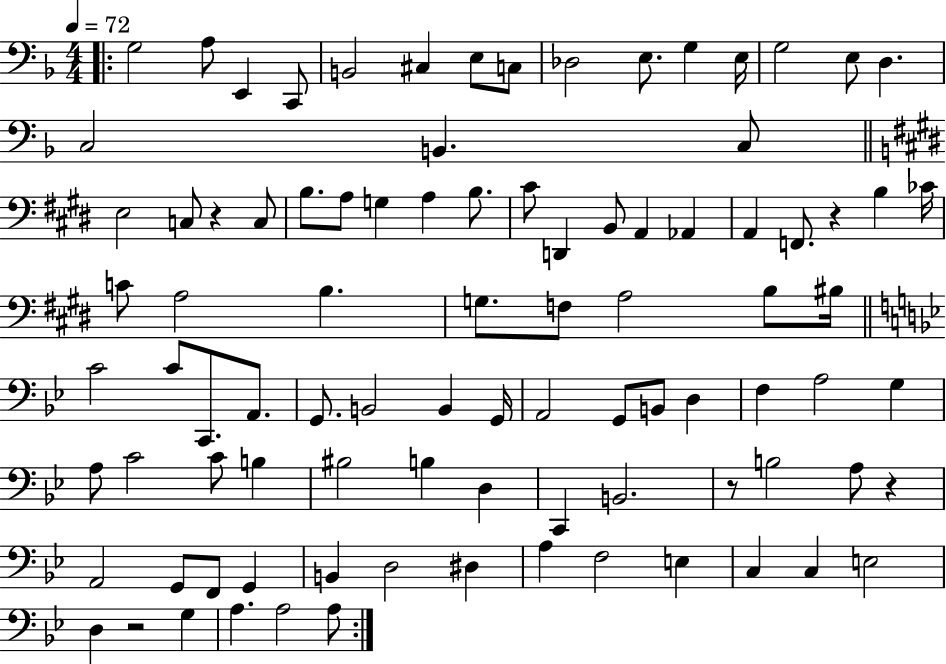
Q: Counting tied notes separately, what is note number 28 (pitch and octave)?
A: D2